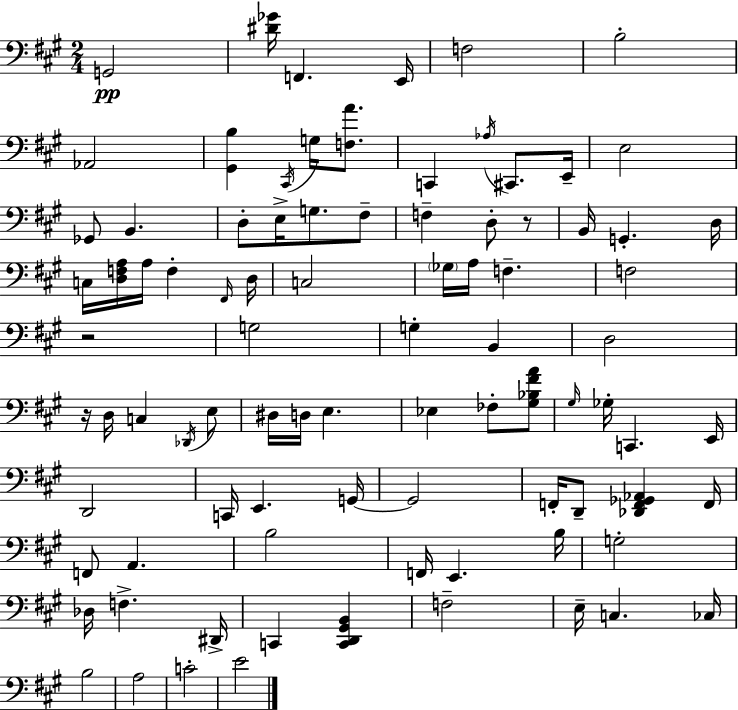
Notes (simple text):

G2/h [D#4,Gb4]/s F2/q. E2/s F3/h B3/h Ab2/h [G#2,B3]/q {C#2/s} G3/s [F3,A4]/e. C2/q {Ab3/s} C#2/e. E2/s E3/h Gb2/e B2/q. D3/e E3/s G3/e. F#3/e F3/q D3/e R/e B2/s G2/q. D3/s C3/s [D3,F3,A3]/s A3/s F3/q {F#2/s} D3/s C3/h Gb3/s A3/s F3/q. F3/h R/h G3/h G3/q B2/q D3/h R/s D3/s C3/q {Db2/s} E3/e D#3/s D3/s E3/q. Eb3/q Fb3/e [G#3,Bb3,F#4,A4]/e {G#3/s} Gb3/s C2/q. E2/s D2/h C2/s E2/q. G2/s G2/h F2/s D2/e [Db2,F2,Gb2,Ab2]/q F2/s F2/e A2/q. B3/h F2/s E2/q. B3/s G3/h Db3/s F3/q. D#2/s C2/q [C2,D2,G#2,B2]/q F3/h E3/s C3/q. Cb3/s B3/h A3/h C4/h E4/h